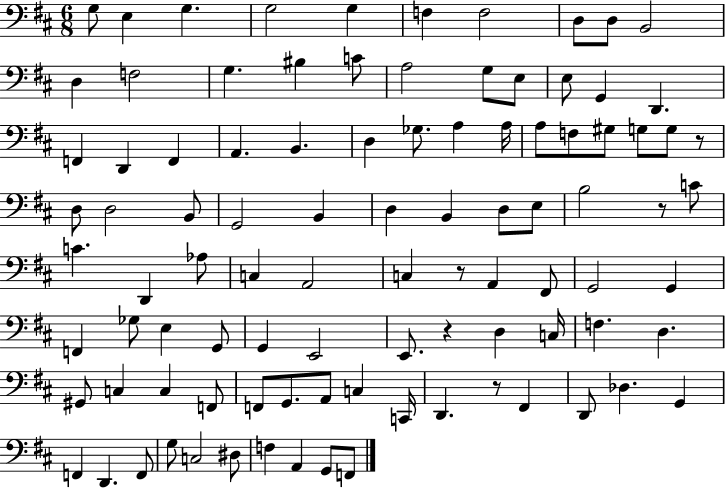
X:1
T:
M:6/8
L:1/8
K:D clef=bass
G, E,2 G,3 | G,4 G,2 | =F,2 =F,4 | D, D, B,,4 |
D,2 =F,4 | G,3 ^B,2 =C | A,4 G, E, | E, G,,2 D,,3 |
=F,,2 D,,2 =F,,2 | A,,3 B,,3 | D,2 _G,3/2 A,2 A,/2 | A, =F, ^G, =G, =G, z |
D, D,4 B,, | G,,4 B,,2 | D,2 B,,2 D, E, | B,4 z =C |
=C3 D,,2 _A, | =C,2 A,,4 | =C,2 z A,,2 F,, | G,,4 G,,2 |
=F,,2 _G, E,2 =G,, | G,,2 E,,4 | E,,3/2 z2 D,2 =C,/2 | =F,3 D,3 |
^G,, =C,2 =C,2 =F,, | =F,, G,,3/2 A,, =C,2 =C,,/2 | D,,3 z F,,2 | D,, _D,3 G,,2 |
=F,,2 D,,3 =F,, | G, =C,4 ^D, | =F,2 A,,2 G,, =F,, |]